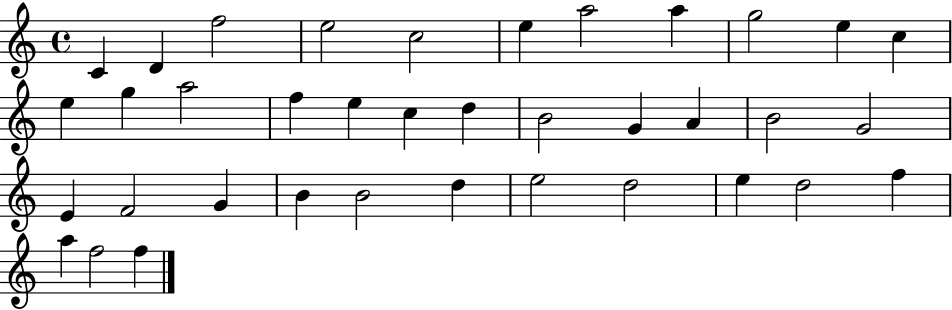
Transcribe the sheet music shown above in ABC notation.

X:1
T:
M:C
L:1/8
K:C
C2 D2 f4 | e4 c4 | e2 a4 a2 | g4 e2 c2 |
e2 g2 a4 | f2 e2 c2 d2 | B4 G2 A2 | B4 G4 |
E2 F4 G2 | B2 B4 d2 | e4 d4 | e2 d4 f2 |
a2 f4 f2 |]